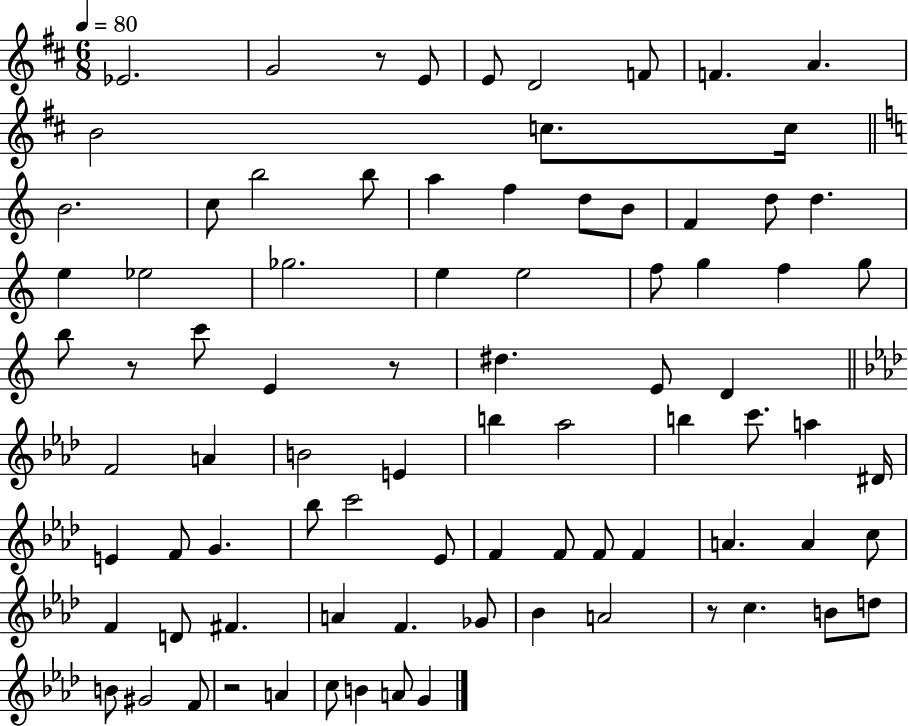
Eb4/h. G4/h R/e E4/e E4/e D4/h F4/e F4/q. A4/q. B4/h C5/e. C5/s B4/h. C5/e B5/h B5/e A5/q F5/q D5/e B4/e F4/q D5/e D5/q. E5/q Eb5/h Gb5/h. E5/q E5/h F5/e G5/q F5/q G5/e B5/e R/e C6/e E4/q R/e D#5/q. E4/e D4/q F4/h A4/q B4/h E4/q B5/q Ab5/h B5/q C6/e. A5/q D#4/s E4/q F4/e G4/q. Bb5/e C6/h Eb4/e F4/q F4/e F4/e F4/q A4/q. A4/q C5/e F4/q D4/e F#4/q. A4/q F4/q. Gb4/e Bb4/q A4/h R/e C5/q. B4/e D5/e B4/e G#4/h F4/e R/h A4/q C5/e B4/q A4/e G4/q